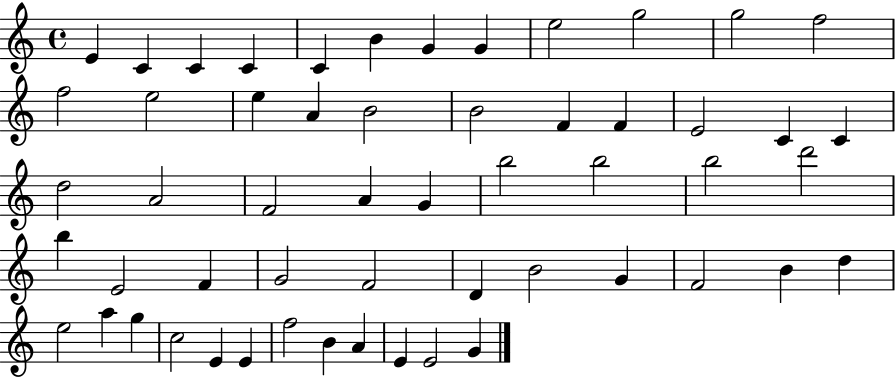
{
  \clef treble
  \time 4/4
  \defaultTimeSignature
  \key c \major
  e'4 c'4 c'4 c'4 | c'4 b'4 g'4 g'4 | e''2 g''2 | g''2 f''2 | \break f''2 e''2 | e''4 a'4 b'2 | b'2 f'4 f'4 | e'2 c'4 c'4 | \break d''2 a'2 | f'2 a'4 g'4 | b''2 b''2 | b''2 d'''2 | \break b''4 e'2 f'4 | g'2 f'2 | d'4 b'2 g'4 | f'2 b'4 d''4 | \break e''2 a''4 g''4 | c''2 e'4 e'4 | f''2 b'4 a'4 | e'4 e'2 g'4 | \break \bar "|."
}